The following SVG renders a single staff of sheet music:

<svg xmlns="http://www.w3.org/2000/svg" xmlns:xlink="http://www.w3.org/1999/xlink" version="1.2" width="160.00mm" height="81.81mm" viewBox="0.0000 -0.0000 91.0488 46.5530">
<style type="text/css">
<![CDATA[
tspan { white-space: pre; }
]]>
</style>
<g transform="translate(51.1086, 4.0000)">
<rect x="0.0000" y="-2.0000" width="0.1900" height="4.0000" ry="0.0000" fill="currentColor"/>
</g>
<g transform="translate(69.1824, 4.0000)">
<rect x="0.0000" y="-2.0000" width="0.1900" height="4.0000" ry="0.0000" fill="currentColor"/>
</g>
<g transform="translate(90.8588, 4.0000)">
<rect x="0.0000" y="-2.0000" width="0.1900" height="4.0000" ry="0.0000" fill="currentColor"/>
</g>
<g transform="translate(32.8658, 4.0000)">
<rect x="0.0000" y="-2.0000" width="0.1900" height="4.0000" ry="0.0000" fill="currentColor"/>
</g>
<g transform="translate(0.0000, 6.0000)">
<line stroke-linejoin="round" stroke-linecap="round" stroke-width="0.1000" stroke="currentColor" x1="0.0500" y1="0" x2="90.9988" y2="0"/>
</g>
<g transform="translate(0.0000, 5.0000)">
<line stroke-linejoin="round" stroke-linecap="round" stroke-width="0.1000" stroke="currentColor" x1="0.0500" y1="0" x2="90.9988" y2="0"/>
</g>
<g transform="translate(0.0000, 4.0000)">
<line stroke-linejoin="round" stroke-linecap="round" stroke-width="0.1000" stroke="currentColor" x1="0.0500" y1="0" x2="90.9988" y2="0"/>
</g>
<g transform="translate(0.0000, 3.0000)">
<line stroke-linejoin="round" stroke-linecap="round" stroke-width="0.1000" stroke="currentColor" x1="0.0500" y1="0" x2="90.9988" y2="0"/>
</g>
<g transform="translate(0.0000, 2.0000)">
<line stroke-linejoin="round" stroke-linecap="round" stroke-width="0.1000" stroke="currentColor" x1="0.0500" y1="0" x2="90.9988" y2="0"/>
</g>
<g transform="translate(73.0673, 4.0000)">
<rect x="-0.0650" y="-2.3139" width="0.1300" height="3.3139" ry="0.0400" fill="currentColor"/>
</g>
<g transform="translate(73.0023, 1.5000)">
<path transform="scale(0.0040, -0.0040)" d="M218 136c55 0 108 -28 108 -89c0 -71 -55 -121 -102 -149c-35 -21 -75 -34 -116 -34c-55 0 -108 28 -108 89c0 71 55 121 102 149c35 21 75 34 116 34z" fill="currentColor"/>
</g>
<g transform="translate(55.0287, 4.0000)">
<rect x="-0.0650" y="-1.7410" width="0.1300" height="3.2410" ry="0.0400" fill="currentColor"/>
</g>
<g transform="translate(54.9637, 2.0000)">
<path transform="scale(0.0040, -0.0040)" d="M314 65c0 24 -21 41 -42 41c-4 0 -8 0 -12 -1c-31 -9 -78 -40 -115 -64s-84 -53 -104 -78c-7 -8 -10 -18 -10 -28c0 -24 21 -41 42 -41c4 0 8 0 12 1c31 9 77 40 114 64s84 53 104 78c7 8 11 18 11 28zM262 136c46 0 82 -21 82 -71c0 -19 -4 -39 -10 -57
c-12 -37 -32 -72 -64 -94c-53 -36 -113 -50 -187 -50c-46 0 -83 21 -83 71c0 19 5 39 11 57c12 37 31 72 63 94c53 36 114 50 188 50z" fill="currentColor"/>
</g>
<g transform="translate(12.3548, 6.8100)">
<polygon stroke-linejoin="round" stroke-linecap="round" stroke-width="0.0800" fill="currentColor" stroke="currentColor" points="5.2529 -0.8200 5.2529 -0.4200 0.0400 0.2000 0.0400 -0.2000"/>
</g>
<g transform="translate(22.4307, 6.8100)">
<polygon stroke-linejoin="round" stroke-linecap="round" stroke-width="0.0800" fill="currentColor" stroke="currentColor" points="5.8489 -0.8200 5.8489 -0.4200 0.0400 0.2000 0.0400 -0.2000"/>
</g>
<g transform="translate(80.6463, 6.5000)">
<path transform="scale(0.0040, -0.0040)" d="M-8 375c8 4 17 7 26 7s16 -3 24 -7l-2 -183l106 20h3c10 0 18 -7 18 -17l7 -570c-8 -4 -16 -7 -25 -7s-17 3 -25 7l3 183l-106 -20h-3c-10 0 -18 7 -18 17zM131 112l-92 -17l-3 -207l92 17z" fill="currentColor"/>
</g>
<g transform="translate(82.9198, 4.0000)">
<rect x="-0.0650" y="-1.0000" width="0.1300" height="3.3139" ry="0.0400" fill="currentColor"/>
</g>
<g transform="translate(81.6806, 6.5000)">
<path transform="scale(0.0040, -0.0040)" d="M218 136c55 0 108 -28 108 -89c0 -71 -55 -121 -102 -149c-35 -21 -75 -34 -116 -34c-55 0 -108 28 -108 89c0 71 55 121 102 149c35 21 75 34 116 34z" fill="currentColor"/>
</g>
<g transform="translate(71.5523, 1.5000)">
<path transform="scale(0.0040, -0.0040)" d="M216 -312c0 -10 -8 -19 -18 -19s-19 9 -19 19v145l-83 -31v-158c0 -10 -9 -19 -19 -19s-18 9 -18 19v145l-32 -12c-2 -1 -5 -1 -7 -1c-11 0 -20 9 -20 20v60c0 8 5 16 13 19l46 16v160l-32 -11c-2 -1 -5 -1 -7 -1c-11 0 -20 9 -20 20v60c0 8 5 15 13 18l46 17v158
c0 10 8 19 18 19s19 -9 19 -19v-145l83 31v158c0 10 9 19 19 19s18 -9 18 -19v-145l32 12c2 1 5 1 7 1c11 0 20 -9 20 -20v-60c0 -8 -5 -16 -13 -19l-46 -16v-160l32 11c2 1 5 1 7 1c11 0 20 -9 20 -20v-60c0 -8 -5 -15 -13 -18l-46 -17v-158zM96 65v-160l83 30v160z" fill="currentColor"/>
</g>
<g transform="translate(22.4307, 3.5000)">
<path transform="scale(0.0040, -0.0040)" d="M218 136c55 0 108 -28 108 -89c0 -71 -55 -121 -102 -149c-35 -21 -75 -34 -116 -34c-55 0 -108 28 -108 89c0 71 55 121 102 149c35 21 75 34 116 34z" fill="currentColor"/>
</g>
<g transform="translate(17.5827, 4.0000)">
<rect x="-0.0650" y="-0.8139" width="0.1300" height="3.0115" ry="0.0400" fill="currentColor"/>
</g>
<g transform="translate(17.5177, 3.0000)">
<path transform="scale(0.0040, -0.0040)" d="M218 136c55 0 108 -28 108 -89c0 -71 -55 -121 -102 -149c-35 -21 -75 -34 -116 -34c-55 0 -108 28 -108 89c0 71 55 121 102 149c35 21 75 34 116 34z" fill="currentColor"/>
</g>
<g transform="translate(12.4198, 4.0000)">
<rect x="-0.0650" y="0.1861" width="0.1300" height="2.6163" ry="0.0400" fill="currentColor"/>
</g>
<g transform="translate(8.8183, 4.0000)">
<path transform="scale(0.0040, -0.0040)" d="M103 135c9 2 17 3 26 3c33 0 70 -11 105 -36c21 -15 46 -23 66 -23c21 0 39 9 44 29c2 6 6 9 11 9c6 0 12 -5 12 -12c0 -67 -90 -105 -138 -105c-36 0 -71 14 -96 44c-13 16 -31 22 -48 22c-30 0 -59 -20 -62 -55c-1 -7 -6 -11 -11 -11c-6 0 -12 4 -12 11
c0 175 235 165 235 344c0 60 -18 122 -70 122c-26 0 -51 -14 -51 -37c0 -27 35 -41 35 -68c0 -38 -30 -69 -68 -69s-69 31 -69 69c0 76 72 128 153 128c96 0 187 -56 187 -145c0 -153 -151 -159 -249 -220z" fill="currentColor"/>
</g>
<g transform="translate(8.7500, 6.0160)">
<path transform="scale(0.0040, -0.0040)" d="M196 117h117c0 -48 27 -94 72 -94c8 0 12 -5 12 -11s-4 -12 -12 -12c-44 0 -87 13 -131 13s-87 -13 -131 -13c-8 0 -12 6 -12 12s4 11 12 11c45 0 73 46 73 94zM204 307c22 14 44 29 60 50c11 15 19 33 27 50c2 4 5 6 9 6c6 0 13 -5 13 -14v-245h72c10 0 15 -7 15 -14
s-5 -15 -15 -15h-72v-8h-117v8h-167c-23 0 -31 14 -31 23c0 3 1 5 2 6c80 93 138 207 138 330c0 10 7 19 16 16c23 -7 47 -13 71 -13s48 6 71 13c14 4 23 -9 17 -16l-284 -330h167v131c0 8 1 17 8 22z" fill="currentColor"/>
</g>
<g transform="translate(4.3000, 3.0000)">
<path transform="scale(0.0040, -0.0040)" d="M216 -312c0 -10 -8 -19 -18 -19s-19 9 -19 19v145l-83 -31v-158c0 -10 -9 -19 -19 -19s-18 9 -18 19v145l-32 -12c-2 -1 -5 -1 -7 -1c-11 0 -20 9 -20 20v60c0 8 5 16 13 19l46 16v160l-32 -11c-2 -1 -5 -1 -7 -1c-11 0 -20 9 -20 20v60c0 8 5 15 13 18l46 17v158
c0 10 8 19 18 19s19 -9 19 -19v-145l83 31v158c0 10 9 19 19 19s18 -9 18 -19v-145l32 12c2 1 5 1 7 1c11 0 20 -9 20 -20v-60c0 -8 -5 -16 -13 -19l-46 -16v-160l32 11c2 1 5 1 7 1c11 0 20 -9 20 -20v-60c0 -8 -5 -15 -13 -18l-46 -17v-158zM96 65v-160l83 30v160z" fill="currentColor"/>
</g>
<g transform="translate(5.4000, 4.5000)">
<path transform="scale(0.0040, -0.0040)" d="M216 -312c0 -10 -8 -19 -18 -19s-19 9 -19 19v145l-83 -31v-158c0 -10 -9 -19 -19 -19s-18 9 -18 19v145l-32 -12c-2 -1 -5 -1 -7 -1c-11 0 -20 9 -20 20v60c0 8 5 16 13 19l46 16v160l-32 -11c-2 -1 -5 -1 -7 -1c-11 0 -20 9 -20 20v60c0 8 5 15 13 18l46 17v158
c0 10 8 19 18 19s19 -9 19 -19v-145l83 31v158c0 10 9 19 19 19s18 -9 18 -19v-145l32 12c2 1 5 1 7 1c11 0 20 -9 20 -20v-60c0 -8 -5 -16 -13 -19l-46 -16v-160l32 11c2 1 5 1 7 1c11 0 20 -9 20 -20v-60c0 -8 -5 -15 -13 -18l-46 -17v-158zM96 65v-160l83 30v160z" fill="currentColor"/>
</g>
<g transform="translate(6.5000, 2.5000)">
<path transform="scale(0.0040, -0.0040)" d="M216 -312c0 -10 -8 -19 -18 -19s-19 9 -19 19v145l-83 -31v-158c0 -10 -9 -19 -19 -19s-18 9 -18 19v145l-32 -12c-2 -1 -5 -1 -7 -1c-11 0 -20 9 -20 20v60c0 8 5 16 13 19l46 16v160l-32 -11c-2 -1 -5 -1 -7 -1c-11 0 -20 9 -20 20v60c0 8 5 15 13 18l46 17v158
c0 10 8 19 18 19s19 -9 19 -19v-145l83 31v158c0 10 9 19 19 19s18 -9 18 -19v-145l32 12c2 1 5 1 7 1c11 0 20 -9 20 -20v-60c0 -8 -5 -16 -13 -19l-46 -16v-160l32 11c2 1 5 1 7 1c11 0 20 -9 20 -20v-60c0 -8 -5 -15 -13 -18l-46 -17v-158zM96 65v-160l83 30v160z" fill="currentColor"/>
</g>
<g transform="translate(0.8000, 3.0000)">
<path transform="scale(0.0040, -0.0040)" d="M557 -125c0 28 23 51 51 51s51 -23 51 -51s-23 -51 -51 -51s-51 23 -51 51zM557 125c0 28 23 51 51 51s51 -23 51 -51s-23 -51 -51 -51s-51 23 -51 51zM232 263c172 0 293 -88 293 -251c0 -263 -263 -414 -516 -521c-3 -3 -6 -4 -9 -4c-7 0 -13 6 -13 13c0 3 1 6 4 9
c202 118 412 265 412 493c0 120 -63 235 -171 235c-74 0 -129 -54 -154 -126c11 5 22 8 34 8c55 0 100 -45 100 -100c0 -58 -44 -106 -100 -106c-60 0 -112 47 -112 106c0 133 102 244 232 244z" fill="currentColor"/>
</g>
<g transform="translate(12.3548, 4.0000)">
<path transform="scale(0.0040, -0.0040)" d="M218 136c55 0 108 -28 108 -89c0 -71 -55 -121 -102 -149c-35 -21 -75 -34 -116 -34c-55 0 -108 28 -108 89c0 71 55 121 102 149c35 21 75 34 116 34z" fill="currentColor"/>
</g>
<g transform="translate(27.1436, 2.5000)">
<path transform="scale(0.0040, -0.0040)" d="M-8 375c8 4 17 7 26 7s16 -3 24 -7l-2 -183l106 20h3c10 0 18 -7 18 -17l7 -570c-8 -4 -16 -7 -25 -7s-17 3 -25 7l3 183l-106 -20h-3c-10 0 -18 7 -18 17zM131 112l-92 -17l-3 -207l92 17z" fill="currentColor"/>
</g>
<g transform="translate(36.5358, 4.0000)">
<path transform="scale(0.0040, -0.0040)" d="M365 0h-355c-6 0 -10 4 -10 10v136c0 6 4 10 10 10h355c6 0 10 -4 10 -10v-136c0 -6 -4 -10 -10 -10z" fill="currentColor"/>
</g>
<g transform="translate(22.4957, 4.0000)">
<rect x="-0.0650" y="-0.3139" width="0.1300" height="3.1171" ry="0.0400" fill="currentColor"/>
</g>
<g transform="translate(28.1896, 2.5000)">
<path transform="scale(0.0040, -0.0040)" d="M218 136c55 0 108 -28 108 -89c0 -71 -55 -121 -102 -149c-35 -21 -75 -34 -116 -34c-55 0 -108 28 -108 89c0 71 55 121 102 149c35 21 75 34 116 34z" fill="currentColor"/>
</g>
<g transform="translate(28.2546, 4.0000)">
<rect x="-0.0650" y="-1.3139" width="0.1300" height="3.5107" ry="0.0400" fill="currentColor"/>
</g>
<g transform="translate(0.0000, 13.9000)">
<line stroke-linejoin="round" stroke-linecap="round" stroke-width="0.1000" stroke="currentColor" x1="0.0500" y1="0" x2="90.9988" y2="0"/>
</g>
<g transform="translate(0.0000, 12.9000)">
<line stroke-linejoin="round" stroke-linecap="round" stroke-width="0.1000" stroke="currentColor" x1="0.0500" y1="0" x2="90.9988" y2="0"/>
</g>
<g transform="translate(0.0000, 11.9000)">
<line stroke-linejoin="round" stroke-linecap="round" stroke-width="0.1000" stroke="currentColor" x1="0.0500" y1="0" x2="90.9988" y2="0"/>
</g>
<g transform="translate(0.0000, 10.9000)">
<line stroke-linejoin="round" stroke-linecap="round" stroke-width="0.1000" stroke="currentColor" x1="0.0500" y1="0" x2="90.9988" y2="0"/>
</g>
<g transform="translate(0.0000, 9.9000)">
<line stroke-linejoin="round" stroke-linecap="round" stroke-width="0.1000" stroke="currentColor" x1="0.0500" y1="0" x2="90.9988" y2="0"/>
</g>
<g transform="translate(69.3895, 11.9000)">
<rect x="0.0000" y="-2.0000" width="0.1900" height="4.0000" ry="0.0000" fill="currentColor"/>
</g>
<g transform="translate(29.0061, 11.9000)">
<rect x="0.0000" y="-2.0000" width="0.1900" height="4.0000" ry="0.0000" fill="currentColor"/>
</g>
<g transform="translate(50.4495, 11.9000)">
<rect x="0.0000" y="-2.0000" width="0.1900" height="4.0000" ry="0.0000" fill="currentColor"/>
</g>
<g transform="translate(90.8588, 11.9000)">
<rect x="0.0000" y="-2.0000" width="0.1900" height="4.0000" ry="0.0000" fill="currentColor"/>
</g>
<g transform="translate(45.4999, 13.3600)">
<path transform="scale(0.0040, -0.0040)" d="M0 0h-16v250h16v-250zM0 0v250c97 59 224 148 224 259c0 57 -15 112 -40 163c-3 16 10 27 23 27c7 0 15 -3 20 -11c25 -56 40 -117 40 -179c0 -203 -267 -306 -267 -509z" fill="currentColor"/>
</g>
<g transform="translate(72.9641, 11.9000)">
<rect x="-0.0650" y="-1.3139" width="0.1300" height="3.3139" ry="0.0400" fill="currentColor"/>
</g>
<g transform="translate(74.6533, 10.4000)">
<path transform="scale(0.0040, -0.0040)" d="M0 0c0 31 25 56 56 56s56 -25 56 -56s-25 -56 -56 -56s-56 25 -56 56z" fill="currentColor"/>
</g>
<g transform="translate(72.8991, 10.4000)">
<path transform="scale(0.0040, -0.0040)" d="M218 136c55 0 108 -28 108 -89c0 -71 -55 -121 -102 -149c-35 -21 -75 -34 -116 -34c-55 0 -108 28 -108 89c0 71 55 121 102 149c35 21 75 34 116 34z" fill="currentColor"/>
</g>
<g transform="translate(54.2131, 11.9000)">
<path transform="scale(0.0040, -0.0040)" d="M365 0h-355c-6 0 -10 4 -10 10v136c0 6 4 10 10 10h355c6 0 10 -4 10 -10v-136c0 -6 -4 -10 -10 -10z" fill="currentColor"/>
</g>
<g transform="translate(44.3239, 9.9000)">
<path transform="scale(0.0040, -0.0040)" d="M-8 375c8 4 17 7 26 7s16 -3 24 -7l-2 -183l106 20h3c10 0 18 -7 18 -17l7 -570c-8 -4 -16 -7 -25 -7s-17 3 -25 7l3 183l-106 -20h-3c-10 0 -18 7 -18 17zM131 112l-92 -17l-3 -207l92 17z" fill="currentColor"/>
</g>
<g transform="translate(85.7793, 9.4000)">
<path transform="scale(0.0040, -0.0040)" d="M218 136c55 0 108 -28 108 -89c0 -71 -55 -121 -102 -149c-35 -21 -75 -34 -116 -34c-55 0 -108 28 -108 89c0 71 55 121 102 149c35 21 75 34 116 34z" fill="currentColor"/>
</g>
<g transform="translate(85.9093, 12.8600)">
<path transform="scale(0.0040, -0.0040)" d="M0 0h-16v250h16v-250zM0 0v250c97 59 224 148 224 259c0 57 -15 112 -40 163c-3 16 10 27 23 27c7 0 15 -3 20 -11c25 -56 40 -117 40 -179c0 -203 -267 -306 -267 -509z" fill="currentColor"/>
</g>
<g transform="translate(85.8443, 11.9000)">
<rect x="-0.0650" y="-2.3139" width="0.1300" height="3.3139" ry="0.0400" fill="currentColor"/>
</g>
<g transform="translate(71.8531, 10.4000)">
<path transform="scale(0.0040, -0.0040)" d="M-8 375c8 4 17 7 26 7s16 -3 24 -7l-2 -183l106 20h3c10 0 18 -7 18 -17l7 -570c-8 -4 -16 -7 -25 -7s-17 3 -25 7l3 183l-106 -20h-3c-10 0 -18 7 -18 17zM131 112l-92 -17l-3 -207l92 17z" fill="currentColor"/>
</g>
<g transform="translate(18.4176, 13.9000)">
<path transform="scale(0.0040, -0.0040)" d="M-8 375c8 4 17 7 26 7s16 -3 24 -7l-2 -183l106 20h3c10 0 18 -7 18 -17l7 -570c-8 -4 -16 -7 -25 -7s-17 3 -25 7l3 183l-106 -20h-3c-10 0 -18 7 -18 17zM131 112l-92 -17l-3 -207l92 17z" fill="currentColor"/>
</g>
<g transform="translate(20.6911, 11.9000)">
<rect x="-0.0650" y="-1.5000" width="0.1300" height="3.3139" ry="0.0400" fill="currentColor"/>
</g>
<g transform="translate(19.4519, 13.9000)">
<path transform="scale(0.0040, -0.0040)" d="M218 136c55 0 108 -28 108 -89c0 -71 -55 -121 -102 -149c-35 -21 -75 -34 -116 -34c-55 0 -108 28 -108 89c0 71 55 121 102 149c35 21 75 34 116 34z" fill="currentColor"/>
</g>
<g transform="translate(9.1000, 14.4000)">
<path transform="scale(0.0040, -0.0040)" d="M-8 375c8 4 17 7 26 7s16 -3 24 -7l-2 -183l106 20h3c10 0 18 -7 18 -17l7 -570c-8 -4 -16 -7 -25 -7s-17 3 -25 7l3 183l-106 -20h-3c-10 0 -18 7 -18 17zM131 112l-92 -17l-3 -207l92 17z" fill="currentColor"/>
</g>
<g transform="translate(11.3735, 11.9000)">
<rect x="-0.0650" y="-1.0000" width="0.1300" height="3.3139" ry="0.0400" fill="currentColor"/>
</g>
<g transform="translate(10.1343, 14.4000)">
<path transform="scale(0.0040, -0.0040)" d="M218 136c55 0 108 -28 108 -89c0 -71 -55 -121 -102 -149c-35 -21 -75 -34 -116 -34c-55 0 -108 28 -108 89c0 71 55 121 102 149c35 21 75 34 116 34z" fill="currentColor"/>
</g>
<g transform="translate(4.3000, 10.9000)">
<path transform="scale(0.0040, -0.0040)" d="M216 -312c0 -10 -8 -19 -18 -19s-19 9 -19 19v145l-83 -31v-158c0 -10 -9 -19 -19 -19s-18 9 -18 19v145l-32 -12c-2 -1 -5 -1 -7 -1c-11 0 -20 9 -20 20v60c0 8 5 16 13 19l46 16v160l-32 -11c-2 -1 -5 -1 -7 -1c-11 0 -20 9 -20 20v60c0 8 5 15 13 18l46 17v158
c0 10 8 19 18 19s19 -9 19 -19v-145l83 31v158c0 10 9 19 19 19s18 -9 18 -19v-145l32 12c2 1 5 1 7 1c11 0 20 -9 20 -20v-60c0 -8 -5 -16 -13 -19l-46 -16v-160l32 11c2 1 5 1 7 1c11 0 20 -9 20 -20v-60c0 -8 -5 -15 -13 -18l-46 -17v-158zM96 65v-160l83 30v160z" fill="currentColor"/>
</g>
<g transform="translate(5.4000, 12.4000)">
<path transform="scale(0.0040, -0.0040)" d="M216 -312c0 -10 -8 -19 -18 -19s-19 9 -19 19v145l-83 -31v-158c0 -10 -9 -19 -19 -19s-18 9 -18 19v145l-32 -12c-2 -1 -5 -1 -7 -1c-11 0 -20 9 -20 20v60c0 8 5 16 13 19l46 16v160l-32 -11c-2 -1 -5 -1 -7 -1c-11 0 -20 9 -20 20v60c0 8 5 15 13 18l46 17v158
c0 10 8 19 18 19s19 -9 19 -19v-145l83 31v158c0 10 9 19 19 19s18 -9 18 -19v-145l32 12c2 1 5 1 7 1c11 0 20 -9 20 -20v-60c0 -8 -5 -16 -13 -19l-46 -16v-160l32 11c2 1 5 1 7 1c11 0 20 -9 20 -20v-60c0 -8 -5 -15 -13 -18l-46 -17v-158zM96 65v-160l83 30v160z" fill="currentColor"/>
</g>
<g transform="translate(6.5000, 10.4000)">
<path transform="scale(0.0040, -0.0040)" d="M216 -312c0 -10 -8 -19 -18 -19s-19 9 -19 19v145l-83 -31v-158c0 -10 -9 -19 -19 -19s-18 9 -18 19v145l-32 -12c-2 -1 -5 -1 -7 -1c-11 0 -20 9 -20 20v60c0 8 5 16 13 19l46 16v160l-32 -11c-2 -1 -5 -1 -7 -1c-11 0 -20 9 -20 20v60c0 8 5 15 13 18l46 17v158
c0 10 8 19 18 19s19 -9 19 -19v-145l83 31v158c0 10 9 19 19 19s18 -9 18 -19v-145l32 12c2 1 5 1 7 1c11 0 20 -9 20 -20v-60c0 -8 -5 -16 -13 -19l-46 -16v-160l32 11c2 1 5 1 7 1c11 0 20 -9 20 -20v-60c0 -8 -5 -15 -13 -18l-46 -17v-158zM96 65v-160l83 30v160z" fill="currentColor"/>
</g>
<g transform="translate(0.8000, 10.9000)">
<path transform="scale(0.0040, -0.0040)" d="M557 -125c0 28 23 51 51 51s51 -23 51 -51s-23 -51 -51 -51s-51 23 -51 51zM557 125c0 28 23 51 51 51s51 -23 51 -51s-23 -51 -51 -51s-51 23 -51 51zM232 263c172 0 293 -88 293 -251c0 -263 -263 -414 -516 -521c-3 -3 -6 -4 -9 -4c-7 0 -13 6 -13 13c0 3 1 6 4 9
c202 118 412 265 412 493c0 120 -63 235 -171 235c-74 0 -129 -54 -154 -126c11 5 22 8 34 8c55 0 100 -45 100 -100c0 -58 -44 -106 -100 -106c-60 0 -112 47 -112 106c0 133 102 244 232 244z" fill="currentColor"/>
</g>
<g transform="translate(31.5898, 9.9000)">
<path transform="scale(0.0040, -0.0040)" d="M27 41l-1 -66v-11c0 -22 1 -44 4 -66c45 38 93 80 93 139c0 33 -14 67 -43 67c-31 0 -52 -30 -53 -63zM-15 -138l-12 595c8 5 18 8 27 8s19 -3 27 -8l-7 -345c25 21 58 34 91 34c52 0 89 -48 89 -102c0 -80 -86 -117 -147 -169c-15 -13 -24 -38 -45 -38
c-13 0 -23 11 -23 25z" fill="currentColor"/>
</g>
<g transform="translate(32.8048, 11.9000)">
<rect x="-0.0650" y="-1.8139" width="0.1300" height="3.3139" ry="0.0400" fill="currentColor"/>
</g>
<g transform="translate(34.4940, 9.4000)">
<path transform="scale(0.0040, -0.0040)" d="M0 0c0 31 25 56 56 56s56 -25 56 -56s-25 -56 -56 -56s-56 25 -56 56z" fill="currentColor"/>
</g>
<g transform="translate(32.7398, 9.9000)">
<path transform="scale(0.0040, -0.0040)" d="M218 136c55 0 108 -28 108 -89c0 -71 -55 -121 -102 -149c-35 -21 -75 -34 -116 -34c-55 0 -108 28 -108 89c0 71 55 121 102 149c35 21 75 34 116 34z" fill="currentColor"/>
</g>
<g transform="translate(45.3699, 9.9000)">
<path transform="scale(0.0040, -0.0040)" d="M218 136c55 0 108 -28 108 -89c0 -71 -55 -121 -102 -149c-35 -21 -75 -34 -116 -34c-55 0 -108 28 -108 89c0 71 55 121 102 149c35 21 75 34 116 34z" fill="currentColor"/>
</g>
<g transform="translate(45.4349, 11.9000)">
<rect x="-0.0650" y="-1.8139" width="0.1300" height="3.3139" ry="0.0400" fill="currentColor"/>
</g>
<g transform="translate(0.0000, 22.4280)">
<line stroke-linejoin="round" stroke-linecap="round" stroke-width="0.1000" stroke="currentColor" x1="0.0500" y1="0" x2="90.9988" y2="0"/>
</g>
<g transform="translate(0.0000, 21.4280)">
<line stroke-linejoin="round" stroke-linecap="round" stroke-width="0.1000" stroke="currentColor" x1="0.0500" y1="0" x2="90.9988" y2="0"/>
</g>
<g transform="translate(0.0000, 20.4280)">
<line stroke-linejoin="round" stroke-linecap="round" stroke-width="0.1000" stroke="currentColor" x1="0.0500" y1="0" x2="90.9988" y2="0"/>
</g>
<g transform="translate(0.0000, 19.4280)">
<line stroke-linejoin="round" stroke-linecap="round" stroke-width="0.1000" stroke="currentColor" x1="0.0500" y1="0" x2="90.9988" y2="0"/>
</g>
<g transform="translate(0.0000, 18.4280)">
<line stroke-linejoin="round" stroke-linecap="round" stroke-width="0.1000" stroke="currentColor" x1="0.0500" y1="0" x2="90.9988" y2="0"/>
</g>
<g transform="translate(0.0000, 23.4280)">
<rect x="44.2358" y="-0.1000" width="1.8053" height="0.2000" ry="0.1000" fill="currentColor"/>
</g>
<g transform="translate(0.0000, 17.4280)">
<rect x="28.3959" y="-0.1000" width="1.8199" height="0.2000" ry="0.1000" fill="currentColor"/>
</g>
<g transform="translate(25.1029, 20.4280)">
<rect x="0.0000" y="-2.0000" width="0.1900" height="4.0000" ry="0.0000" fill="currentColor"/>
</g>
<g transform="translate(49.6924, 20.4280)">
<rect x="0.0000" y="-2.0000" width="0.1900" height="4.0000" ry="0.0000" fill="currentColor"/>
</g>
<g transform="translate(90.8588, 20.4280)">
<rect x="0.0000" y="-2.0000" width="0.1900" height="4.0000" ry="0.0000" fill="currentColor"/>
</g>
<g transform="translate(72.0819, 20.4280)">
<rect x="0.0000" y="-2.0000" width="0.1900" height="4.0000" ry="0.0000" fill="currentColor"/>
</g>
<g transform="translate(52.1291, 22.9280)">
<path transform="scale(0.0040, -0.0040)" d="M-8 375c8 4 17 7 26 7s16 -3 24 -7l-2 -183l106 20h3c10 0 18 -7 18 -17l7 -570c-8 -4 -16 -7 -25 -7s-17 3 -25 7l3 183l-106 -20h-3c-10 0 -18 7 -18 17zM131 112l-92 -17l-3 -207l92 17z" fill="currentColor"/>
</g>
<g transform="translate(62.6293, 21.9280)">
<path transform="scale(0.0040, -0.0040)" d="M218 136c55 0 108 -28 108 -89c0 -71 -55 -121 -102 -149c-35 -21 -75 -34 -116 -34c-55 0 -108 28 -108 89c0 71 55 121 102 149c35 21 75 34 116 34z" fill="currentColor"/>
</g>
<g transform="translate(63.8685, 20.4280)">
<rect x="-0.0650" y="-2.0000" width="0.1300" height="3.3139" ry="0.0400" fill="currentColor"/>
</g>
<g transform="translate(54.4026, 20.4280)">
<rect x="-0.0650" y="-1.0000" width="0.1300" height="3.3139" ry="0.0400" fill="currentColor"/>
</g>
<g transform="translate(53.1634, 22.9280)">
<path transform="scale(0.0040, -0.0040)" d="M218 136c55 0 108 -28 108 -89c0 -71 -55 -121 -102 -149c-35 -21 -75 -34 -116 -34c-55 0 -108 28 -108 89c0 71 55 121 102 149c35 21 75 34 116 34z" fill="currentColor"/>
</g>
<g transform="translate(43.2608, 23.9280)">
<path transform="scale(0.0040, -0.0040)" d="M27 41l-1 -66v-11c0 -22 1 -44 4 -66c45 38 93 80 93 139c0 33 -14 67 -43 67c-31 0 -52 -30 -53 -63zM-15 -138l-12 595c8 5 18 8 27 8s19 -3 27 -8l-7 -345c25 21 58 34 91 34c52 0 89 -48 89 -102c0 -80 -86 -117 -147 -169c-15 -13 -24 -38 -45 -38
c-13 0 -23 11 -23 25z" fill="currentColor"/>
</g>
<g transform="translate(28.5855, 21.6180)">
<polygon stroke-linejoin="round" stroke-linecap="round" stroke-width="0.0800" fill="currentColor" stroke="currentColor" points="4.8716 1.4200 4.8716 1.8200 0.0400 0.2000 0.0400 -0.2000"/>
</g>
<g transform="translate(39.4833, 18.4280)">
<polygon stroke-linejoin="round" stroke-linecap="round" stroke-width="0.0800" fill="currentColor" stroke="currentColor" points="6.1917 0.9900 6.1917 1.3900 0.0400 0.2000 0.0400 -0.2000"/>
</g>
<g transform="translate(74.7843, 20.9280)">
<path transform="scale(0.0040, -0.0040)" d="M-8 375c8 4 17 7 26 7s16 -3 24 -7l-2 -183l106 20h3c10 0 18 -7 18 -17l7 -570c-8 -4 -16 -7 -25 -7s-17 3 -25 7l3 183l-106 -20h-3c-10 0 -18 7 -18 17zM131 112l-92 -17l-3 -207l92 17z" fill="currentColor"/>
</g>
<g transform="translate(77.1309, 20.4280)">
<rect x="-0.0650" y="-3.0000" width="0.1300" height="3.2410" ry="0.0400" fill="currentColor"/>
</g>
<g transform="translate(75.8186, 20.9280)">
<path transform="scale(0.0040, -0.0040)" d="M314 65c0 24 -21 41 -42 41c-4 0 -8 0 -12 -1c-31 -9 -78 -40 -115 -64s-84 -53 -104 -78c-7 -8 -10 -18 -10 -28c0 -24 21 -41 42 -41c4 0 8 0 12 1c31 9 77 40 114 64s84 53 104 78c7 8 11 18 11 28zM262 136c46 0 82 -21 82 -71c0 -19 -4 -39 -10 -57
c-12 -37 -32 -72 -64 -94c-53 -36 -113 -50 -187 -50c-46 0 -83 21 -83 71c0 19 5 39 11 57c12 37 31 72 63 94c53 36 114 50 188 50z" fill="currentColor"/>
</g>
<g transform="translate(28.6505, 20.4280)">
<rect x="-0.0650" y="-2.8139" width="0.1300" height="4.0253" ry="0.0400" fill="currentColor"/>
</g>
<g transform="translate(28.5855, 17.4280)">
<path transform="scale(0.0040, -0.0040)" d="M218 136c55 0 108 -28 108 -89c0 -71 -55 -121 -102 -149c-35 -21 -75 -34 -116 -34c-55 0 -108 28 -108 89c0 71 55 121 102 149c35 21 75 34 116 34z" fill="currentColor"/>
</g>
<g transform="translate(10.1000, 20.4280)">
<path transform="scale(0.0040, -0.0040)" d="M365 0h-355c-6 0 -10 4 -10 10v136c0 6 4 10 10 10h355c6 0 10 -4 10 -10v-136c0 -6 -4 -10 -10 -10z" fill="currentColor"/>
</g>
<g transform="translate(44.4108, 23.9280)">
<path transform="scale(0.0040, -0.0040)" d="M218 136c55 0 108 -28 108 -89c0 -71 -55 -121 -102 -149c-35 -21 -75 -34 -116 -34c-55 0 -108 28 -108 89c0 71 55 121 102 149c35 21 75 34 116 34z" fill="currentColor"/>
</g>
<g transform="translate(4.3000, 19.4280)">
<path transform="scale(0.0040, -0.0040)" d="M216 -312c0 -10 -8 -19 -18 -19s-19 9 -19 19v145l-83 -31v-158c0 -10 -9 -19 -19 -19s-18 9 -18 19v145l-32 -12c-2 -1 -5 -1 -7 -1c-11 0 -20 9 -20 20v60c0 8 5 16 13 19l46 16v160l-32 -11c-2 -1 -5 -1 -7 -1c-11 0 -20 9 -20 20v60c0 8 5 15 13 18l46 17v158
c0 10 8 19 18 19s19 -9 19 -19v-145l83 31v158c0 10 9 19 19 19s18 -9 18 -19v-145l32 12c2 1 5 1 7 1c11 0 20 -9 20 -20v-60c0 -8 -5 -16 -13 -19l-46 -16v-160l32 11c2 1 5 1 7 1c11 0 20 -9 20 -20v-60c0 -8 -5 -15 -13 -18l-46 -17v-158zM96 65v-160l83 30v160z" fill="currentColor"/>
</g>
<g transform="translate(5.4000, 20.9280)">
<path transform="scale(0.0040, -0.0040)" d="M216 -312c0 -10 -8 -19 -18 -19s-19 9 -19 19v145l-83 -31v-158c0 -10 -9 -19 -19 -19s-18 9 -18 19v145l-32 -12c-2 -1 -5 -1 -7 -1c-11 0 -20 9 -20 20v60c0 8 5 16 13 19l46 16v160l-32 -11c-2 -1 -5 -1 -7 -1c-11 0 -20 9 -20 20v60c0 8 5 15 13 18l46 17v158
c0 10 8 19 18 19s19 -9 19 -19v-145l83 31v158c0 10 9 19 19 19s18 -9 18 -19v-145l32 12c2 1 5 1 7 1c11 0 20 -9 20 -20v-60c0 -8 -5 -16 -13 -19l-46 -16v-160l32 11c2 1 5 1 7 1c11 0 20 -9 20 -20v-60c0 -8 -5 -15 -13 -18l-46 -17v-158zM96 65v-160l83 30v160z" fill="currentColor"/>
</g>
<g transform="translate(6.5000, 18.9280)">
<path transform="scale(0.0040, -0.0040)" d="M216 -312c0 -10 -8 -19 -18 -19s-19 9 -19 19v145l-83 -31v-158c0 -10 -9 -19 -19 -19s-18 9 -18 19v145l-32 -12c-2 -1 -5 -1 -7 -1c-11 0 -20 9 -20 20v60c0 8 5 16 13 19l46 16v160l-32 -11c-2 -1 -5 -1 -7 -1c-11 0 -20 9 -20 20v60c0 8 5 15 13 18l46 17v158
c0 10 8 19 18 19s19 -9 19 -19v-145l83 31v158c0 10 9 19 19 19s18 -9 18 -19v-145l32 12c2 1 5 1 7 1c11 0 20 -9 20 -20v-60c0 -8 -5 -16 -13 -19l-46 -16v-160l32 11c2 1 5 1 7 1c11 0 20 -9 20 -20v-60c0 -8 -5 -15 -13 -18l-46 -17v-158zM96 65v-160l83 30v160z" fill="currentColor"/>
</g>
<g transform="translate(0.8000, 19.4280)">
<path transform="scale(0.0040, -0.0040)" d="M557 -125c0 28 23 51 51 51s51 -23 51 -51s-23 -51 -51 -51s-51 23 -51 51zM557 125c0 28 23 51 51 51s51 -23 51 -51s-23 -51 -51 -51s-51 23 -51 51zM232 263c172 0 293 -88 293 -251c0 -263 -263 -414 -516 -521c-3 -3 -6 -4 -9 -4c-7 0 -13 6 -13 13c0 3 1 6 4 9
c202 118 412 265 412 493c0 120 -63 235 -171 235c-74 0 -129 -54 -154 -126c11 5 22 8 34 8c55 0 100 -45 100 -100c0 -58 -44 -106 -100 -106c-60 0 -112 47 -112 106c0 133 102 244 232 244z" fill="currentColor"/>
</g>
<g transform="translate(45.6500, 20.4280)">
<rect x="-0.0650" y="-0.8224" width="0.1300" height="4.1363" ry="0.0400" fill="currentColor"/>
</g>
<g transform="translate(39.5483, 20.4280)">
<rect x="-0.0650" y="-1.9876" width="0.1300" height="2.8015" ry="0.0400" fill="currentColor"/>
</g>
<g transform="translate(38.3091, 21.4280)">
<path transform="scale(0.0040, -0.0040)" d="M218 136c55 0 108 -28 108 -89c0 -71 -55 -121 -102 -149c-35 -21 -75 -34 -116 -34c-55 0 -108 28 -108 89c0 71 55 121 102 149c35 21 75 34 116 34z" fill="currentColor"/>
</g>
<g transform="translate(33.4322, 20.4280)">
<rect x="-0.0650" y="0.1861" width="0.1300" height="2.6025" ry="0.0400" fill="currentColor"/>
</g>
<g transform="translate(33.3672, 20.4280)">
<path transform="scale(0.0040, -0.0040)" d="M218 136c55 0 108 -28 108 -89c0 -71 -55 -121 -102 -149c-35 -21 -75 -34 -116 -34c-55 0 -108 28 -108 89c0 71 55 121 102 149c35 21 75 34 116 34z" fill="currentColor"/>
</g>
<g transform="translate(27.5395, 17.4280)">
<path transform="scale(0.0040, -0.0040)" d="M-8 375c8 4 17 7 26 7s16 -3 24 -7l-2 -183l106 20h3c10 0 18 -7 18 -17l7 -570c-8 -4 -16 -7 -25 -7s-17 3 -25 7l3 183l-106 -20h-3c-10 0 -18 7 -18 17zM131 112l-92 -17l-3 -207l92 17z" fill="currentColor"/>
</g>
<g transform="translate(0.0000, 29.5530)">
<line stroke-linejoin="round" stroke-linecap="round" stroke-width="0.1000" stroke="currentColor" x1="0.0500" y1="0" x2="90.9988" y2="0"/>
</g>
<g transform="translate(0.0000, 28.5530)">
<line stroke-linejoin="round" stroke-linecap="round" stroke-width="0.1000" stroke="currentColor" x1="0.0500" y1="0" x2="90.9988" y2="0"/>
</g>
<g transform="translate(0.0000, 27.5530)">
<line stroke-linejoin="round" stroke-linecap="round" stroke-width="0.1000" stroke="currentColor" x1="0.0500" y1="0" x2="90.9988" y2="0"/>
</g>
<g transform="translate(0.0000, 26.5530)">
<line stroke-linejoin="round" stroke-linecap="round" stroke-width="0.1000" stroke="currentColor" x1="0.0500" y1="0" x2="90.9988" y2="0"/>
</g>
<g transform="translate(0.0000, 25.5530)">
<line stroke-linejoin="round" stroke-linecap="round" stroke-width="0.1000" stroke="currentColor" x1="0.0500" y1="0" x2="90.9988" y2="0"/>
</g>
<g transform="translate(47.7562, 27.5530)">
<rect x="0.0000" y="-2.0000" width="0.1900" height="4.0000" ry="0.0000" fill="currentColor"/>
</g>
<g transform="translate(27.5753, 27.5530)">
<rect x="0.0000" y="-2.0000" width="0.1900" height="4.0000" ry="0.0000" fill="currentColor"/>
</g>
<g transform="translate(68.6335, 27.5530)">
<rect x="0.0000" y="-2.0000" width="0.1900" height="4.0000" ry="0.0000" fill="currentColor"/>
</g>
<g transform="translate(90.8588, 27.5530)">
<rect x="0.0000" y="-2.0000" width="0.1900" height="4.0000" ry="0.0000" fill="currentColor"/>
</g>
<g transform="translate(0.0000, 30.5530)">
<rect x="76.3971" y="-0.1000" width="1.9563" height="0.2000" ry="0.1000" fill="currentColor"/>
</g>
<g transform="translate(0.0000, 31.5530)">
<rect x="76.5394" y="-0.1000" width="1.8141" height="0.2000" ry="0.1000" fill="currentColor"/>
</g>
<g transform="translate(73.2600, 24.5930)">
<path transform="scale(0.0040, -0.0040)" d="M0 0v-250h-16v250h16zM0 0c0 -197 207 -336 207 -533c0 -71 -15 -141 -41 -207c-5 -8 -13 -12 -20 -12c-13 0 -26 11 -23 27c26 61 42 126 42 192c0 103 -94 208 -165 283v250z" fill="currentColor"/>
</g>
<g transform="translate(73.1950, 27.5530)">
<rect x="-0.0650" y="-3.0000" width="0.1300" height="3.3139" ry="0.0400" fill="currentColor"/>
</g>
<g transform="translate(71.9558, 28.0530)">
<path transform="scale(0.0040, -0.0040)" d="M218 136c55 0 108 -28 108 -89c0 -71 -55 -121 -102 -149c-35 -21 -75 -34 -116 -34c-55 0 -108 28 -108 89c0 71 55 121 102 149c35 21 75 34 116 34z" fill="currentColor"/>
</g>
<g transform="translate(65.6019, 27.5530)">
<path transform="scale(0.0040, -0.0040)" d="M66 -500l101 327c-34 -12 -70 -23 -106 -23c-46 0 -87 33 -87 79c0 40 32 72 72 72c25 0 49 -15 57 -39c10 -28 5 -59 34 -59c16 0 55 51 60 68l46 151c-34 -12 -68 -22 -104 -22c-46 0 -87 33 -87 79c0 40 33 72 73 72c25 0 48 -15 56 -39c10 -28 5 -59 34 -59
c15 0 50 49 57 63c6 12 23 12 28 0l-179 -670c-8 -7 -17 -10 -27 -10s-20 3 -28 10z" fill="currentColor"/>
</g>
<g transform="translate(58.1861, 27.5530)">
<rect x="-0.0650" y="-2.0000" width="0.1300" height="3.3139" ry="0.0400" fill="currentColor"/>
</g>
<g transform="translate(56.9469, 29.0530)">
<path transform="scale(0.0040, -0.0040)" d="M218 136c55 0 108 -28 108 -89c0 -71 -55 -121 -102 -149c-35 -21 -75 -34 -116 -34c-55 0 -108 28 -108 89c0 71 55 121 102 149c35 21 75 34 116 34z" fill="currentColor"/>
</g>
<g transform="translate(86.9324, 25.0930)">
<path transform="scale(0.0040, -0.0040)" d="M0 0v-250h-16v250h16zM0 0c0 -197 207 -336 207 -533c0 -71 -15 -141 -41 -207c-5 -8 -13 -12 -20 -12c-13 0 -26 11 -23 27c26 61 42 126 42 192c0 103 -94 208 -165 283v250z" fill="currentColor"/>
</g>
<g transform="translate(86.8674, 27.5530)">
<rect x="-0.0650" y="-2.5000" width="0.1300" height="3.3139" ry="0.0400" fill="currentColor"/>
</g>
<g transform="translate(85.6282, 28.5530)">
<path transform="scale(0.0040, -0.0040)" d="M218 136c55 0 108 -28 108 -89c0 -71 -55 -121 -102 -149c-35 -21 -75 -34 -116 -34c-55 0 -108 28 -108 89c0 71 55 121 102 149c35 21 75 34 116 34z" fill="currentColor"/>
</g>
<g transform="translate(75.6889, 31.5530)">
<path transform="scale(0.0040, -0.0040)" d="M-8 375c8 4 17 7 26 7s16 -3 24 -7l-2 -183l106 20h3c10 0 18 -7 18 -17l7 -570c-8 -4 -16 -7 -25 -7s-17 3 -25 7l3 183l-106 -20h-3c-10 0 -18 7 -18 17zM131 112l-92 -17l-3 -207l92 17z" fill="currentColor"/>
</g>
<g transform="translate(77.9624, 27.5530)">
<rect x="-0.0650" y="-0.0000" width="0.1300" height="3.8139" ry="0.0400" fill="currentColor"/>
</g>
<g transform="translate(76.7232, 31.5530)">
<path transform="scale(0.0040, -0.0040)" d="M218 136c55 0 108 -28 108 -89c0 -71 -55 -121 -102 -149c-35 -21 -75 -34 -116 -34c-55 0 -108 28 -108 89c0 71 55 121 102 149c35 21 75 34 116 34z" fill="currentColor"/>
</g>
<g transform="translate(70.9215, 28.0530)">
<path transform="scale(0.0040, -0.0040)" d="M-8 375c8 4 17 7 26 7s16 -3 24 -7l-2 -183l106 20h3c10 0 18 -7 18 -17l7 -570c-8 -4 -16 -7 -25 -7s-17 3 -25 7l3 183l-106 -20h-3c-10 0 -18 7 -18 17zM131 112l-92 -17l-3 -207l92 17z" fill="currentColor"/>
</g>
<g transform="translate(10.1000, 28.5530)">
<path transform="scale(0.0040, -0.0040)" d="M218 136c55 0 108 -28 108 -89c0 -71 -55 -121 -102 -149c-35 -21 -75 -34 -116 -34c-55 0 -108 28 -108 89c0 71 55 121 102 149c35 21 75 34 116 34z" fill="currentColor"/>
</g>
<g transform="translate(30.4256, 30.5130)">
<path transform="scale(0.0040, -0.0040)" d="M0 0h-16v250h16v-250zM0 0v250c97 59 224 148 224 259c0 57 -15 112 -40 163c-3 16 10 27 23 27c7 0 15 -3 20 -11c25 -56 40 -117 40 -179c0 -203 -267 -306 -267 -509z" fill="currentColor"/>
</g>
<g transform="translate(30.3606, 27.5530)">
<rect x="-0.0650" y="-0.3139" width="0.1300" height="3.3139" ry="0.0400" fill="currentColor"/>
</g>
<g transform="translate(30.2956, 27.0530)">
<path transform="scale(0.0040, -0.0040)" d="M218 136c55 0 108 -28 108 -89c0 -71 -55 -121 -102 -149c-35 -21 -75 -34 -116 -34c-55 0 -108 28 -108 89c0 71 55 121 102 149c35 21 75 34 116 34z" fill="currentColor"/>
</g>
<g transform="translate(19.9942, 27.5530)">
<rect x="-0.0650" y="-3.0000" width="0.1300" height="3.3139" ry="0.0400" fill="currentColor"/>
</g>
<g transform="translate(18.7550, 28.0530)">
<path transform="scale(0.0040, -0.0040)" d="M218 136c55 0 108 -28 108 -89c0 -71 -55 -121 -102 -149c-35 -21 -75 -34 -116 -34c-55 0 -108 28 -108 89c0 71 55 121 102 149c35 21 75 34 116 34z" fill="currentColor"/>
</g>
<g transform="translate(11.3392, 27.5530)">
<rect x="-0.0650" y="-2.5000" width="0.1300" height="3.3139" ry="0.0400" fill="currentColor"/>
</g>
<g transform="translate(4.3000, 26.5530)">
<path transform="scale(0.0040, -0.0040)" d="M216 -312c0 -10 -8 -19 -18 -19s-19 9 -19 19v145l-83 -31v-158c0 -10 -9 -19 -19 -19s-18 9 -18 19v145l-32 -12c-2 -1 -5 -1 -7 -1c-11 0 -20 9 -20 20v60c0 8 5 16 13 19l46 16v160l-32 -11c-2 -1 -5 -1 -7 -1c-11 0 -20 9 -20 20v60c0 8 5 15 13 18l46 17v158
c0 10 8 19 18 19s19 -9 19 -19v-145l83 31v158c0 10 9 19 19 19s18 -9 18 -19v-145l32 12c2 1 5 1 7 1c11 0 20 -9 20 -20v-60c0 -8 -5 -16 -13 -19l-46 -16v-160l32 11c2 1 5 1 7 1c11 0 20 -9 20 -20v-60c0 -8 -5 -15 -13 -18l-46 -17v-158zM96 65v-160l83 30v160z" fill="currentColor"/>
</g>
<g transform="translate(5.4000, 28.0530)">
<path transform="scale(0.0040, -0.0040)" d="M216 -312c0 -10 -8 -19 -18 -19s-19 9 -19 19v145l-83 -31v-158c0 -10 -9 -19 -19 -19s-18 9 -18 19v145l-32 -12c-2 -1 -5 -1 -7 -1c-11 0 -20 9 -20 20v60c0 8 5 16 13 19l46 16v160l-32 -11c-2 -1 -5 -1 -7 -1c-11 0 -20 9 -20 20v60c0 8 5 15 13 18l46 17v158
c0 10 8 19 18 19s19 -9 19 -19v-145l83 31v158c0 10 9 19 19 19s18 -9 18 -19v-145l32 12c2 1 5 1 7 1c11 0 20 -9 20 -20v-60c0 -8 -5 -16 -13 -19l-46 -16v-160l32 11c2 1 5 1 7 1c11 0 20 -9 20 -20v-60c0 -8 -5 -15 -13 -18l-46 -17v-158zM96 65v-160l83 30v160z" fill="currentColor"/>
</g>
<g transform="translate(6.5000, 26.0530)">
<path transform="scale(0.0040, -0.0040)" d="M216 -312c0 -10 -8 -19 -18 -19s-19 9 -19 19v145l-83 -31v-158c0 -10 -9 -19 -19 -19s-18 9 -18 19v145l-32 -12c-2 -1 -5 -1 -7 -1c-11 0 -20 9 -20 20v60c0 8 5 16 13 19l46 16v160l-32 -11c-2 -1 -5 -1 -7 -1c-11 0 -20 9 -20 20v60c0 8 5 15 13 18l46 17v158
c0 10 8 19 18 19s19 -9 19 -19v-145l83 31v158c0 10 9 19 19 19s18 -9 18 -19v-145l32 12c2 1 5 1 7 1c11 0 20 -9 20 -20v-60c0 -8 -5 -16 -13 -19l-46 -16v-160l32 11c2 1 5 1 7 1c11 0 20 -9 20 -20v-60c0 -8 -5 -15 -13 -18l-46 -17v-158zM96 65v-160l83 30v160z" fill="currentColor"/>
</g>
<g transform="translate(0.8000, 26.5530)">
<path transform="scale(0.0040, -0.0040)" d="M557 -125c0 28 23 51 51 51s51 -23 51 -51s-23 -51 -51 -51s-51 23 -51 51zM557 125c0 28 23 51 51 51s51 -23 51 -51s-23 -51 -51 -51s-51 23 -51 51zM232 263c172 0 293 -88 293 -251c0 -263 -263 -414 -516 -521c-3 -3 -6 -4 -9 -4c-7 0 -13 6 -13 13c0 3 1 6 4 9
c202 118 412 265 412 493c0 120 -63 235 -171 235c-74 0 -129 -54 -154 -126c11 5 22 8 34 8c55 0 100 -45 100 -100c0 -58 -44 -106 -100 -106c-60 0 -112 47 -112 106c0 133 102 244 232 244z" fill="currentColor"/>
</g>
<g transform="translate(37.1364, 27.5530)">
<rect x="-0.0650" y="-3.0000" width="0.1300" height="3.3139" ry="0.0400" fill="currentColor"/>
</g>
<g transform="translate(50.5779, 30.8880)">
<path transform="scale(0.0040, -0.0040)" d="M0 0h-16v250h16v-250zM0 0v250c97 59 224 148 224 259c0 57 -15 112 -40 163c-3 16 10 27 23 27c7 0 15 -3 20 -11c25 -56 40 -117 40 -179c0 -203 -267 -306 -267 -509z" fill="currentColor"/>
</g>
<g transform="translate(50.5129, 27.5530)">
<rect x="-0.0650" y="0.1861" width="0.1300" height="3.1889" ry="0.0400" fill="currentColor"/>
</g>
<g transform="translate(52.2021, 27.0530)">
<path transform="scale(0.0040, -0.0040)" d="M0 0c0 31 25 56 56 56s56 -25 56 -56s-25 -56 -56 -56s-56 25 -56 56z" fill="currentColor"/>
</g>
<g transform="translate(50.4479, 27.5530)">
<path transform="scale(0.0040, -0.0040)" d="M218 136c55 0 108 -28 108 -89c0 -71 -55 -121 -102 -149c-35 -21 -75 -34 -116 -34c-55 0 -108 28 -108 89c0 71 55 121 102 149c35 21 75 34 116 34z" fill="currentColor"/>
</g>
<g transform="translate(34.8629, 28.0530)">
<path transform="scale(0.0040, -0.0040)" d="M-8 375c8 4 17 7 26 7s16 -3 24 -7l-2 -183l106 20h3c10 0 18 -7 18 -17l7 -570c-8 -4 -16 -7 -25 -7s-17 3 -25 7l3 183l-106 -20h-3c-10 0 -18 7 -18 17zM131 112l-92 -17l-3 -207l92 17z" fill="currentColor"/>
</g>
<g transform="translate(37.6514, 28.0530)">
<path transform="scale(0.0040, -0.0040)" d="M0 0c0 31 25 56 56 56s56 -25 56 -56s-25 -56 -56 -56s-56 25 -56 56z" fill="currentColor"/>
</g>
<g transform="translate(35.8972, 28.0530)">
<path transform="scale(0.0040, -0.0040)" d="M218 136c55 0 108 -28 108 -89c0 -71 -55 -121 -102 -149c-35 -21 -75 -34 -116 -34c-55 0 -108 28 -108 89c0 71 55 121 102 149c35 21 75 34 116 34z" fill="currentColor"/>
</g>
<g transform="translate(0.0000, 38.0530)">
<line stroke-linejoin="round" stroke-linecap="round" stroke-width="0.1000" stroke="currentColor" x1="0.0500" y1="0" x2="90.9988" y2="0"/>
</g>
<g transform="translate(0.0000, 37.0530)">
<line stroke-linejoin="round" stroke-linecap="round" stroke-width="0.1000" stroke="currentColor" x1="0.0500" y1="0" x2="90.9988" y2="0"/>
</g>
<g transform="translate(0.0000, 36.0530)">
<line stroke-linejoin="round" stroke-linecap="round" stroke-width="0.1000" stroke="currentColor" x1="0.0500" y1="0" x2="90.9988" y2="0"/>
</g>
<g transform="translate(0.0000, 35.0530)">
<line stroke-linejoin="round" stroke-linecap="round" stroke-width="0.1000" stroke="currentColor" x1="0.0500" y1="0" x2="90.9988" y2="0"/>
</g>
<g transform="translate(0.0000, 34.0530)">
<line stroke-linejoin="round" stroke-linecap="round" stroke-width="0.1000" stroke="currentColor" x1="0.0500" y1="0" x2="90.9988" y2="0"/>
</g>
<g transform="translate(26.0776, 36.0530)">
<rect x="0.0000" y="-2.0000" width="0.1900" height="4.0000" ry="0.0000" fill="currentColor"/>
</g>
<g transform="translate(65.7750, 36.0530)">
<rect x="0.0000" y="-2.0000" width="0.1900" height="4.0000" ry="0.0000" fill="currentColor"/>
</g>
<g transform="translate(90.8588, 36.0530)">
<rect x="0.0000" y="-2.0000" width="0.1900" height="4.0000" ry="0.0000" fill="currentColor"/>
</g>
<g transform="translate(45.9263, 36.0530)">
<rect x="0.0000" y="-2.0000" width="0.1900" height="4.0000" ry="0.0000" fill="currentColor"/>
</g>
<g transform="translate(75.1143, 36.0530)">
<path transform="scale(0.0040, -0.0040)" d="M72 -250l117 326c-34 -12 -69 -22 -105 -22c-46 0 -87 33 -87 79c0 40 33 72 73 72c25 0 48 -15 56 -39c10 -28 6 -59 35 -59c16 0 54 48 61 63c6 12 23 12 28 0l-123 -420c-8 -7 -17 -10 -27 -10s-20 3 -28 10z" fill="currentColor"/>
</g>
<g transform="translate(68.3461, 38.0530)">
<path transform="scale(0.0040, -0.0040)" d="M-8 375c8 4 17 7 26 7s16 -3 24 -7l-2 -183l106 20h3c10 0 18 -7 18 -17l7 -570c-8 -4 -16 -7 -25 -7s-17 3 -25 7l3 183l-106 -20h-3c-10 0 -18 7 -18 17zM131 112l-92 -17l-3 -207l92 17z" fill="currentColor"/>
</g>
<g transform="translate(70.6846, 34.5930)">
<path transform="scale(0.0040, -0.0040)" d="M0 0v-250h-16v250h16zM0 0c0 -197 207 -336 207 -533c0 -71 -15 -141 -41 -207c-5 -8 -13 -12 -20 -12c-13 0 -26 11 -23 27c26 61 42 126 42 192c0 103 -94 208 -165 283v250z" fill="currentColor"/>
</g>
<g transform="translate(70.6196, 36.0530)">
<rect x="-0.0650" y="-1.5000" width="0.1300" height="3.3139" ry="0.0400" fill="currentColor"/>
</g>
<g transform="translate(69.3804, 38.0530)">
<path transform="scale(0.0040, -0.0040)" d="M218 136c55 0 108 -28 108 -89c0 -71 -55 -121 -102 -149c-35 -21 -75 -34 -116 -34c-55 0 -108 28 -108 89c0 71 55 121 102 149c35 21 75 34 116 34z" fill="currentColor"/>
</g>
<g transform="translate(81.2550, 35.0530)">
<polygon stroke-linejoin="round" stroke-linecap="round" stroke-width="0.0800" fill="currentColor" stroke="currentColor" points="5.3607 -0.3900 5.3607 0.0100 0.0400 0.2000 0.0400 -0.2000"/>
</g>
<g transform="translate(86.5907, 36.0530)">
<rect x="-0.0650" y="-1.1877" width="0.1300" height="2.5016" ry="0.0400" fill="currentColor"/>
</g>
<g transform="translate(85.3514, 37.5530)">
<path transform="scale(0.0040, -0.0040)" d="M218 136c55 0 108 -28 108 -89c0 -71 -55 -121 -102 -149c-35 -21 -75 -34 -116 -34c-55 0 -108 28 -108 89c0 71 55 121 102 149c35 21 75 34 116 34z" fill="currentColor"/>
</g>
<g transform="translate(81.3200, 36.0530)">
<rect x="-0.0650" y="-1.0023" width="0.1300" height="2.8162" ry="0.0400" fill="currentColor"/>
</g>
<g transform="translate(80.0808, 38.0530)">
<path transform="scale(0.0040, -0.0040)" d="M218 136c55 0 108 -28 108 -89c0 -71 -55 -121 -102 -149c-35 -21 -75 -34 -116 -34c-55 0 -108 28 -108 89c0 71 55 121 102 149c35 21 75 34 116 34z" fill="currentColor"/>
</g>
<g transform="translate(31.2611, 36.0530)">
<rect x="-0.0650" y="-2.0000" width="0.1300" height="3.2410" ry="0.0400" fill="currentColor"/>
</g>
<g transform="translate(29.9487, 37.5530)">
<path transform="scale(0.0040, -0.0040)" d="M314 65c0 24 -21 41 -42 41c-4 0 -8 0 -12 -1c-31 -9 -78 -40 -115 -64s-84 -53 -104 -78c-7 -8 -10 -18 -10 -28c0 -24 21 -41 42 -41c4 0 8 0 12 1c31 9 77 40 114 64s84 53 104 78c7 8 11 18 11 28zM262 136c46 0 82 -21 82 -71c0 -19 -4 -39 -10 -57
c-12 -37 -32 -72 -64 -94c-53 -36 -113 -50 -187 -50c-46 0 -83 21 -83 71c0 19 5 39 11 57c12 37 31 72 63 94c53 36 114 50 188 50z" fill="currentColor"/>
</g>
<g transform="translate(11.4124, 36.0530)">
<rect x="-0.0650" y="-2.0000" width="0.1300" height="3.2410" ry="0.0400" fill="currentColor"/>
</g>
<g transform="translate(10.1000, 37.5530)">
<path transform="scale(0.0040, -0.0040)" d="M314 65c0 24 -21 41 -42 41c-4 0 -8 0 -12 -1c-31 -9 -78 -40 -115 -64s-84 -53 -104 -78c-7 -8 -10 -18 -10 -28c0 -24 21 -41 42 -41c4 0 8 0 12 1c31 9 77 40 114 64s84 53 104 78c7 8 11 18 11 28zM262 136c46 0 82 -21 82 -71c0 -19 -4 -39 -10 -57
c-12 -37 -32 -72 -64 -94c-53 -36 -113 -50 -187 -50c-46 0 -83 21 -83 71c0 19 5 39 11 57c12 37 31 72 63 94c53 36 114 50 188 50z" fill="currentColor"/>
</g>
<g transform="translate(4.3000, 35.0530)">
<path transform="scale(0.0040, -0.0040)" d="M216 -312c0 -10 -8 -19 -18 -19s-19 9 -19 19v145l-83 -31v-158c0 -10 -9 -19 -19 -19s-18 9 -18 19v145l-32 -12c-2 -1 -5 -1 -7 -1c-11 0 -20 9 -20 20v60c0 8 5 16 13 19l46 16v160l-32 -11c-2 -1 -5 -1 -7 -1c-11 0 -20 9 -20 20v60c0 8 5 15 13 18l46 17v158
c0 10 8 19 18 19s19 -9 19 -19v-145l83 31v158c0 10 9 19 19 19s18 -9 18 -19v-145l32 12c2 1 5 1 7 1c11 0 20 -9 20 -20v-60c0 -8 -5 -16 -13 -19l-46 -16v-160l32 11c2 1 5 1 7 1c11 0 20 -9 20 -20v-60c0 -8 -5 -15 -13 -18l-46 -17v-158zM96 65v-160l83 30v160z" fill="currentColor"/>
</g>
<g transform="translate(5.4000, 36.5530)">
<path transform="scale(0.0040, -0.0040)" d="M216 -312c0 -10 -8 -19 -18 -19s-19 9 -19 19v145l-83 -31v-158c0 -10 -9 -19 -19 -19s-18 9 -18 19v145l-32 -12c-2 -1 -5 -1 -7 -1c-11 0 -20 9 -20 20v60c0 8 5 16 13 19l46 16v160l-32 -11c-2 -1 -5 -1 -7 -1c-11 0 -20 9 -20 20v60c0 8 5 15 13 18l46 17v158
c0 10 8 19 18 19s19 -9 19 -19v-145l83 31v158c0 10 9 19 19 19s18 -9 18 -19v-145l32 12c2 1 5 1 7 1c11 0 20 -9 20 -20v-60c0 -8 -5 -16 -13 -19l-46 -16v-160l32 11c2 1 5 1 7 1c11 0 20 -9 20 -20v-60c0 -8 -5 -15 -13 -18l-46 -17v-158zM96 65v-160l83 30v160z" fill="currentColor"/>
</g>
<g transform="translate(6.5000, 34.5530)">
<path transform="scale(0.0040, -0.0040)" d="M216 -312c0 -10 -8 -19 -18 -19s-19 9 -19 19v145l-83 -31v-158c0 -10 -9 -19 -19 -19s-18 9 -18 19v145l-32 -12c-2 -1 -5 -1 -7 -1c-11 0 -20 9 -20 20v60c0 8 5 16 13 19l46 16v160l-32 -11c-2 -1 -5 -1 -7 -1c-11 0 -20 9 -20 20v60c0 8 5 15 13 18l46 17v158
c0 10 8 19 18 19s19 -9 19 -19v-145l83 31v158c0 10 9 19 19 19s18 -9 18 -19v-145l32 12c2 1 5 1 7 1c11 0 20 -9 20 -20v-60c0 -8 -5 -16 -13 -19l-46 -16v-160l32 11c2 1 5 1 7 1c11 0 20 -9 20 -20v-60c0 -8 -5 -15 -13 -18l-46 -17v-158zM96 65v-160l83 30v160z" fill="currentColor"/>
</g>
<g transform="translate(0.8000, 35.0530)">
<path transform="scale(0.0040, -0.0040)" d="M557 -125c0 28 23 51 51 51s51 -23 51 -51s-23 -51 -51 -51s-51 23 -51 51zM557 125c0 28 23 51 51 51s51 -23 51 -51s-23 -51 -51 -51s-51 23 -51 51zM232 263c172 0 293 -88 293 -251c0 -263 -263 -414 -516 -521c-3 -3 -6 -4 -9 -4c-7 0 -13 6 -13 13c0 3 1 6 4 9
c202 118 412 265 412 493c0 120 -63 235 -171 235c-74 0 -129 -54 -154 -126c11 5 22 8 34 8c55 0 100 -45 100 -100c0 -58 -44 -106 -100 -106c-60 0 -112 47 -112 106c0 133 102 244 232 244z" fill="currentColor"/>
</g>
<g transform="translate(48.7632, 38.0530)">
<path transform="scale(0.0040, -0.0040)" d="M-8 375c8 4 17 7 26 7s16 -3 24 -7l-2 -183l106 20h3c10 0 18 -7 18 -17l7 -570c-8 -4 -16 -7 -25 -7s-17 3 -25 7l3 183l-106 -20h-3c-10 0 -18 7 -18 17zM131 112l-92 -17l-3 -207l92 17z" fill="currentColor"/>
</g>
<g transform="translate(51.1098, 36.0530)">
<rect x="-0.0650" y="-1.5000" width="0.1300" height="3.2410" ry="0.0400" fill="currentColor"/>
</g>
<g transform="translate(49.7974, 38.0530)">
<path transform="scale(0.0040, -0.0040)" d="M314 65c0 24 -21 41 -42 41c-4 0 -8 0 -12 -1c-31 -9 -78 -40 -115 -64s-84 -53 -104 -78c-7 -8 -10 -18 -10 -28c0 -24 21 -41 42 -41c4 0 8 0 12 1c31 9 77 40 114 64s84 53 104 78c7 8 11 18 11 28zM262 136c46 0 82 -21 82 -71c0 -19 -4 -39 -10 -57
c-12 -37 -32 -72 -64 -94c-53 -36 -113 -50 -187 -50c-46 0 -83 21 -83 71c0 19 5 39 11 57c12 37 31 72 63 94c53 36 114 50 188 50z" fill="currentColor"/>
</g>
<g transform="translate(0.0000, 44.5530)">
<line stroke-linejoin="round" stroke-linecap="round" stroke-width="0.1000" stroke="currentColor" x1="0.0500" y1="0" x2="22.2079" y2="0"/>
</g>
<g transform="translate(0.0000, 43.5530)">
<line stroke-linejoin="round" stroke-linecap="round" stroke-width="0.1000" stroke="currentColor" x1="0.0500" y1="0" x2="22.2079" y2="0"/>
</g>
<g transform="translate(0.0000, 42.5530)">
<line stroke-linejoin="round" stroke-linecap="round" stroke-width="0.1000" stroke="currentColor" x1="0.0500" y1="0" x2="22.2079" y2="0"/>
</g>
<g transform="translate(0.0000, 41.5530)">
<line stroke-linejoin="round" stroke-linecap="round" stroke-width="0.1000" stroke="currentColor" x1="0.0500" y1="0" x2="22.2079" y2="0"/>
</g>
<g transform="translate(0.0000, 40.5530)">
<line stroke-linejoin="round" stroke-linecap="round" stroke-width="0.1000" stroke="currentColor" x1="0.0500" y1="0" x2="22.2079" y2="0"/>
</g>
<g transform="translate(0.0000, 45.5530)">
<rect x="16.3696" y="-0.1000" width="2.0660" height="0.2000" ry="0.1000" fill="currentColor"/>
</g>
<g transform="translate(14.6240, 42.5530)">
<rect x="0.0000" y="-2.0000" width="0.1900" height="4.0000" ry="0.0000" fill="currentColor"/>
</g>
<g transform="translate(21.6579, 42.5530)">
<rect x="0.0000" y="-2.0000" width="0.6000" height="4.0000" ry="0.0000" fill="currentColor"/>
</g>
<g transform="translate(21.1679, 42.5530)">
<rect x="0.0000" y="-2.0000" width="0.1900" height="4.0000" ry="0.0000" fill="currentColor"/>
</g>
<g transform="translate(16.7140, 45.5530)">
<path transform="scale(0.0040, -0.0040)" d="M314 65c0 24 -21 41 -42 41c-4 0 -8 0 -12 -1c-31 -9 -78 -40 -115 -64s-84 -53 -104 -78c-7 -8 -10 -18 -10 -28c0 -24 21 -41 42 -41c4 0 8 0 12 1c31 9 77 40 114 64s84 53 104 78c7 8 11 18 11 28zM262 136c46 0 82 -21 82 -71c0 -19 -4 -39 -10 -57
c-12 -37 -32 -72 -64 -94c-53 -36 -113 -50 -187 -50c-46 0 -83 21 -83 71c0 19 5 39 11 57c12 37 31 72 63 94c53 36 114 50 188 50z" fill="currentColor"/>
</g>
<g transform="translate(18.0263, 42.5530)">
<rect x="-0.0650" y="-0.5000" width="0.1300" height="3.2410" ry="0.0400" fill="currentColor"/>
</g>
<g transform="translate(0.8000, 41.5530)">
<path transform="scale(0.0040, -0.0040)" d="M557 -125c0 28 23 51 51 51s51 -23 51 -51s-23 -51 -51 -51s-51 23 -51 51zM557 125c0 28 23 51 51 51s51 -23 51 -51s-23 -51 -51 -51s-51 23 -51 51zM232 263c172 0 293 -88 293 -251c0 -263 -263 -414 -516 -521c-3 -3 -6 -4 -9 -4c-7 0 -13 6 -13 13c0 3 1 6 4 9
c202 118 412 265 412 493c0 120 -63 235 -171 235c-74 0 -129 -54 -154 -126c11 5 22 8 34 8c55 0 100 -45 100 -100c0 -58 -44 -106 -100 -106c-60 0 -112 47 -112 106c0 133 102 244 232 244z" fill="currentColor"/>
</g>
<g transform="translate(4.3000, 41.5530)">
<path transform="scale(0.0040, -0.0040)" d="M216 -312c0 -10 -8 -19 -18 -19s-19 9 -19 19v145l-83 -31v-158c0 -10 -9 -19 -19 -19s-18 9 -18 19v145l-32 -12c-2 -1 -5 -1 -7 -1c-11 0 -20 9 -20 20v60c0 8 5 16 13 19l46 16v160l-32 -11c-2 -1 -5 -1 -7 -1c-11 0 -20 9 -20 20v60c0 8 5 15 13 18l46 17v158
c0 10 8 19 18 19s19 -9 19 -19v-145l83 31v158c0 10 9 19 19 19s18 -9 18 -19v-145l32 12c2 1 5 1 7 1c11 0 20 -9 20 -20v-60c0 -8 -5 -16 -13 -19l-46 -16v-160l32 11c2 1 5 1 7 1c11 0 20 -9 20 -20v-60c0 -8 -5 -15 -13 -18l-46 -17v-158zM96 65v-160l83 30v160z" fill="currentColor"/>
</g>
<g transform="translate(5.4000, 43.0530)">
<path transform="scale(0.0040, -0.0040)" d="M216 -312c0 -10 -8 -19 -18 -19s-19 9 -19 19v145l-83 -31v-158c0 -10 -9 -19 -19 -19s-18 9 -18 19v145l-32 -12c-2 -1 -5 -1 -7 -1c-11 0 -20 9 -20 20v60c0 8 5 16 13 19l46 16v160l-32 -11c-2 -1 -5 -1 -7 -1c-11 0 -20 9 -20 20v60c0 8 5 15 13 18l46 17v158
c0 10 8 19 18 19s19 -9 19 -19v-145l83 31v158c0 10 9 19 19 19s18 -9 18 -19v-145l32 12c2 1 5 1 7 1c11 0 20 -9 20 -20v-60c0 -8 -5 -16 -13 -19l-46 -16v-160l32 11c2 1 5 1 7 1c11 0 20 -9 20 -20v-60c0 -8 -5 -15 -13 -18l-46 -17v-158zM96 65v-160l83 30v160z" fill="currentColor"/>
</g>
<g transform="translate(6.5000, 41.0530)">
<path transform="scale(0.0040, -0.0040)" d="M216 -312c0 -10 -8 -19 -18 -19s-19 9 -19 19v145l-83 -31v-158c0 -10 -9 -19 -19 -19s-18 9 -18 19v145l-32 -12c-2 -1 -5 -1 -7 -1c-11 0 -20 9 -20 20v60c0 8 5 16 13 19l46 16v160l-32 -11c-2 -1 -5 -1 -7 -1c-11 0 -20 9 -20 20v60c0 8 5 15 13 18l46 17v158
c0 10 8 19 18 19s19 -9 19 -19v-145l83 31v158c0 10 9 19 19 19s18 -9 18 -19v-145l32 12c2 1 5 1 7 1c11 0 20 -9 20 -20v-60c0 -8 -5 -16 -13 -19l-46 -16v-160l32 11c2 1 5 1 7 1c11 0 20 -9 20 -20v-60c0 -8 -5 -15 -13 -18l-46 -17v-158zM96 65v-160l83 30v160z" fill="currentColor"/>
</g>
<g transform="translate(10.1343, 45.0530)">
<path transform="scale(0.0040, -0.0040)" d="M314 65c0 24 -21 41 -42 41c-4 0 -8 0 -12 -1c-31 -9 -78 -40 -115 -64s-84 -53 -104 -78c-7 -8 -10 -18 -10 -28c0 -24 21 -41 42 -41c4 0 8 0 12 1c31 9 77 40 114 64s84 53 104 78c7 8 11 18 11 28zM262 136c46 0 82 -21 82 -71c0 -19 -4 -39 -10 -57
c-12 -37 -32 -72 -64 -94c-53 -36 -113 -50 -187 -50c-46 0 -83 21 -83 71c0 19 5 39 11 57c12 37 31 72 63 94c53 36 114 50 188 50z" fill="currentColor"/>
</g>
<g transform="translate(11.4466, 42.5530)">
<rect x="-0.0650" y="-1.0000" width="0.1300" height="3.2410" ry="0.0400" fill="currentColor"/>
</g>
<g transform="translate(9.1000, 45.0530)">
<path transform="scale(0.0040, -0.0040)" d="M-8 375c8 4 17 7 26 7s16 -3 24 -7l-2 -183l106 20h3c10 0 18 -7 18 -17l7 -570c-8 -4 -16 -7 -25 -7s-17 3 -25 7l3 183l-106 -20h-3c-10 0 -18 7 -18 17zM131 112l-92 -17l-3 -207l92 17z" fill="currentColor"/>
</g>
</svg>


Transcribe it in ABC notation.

X:1
T:
M:2/4
L:1/8
K:A clef=bass
D, F, E, =G, | z4 | A,4 | ^B,2 =F,,2 |
=F,,2 =G,,2 | _A,3 =A, | z4 | =G,3 B, |
z4 | =C D, B,, _D,, | =F,,2 A,,2 | =C,4 |
B,,2 C,2 | E, =C,3 | D,3/2 A,,2 z/2 | =C, =C,,2 B,, |
A,,4 | A,,4 | =G,,4 | =G,, z =G,, A,, |
=F,,4 | E,,4 |]